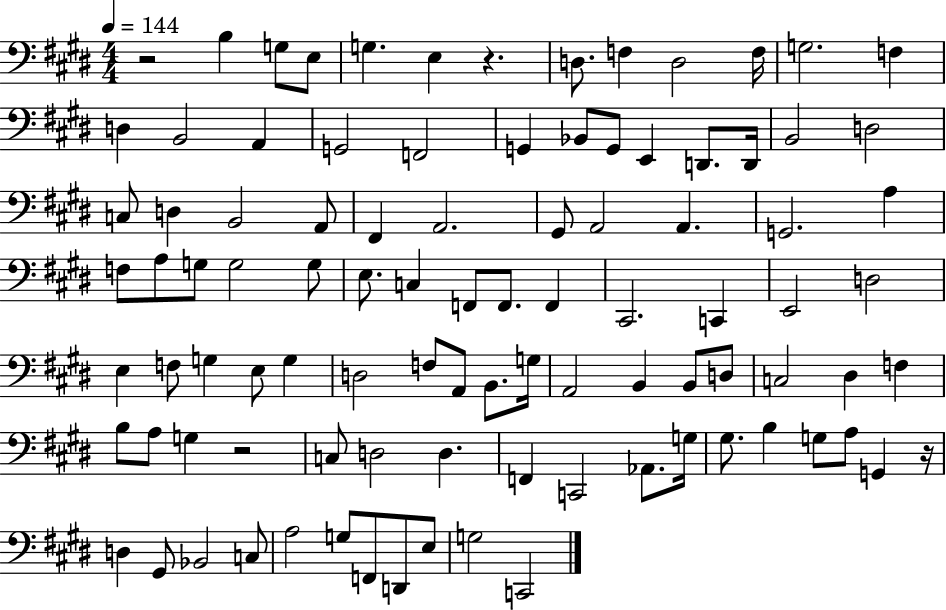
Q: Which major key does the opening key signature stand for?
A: E major